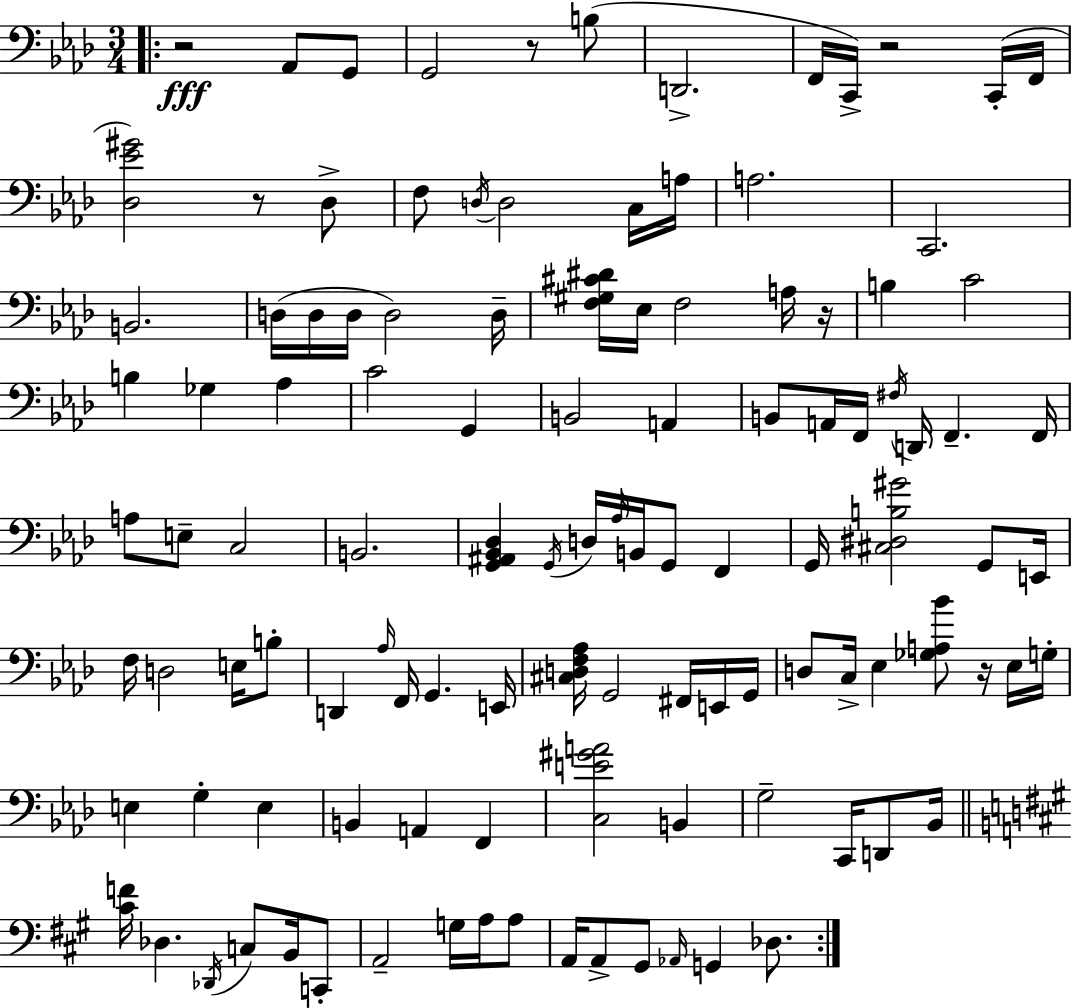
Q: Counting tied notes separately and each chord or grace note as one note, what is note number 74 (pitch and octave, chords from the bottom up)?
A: D3